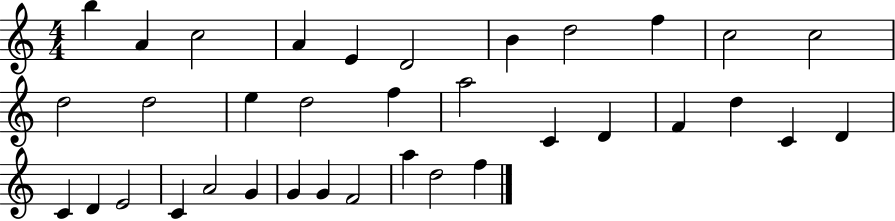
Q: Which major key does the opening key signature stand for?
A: C major